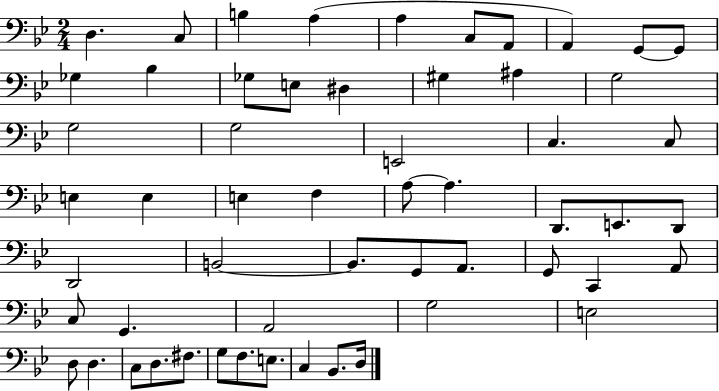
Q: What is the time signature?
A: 2/4